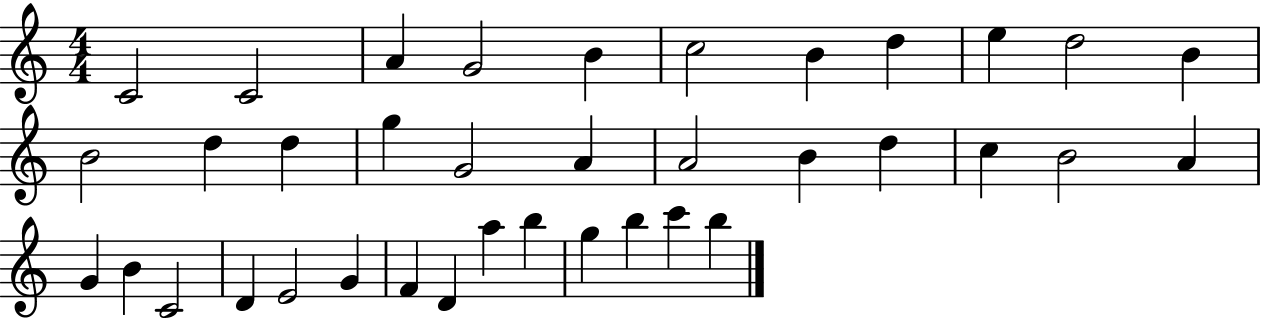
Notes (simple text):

C4/h C4/h A4/q G4/h B4/q C5/h B4/q D5/q E5/q D5/h B4/q B4/h D5/q D5/q G5/q G4/h A4/q A4/h B4/q D5/q C5/q B4/h A4/q G4/q B4/q C4/h D4/q E4/h G4/q F4/q D4/q A5/q B5/q G5/q B5/q C6/q B5/q